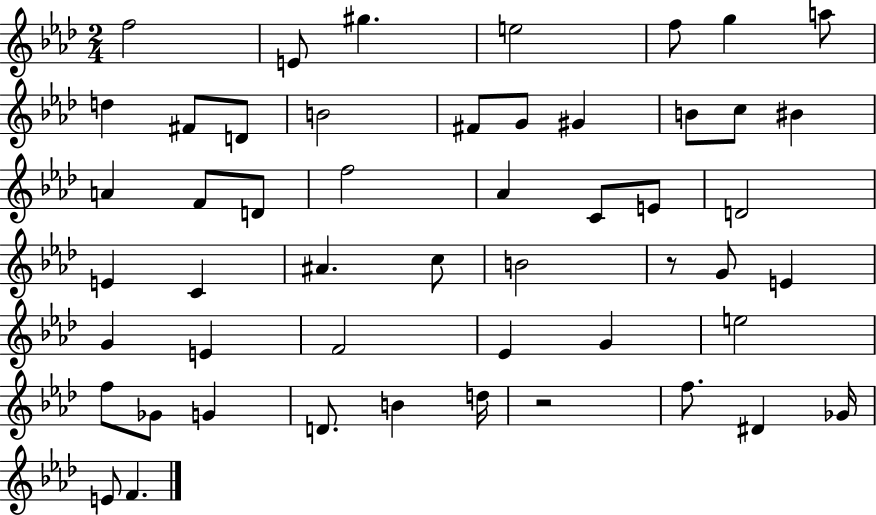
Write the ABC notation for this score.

X:1
T:
M:2/4
L:1/8
K:Ab
f4 | =E ^g3 | =e4 | f g2 =a |
=d2 ^F =D | =B4 | ^F G ^G2 | =B c ^B2 |
=A2 F =D | f4 | A2 C =E | =D4 |
=E2 C2 | ^A3 c | =B4 | z G =E2 |
G2 =E2 | F4 | E2 G2 | =e4 |
f _G =G2 | =D3/2 =B2 =d/2 | z4 | f3/2 ^D2 _G/2 |
=E F3 |]